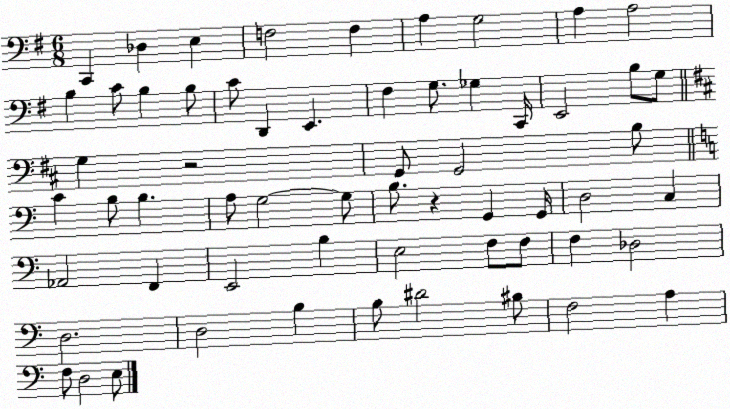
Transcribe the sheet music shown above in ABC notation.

X:1
T:
M:6/8
L:1/8
K:G clef=bass
C,,2 _D,2 E,2 | =F,4 =F,2 | A,2 G,4 | A,2 A,4 |
B,2 C B,2 B, | C D,,2 E,,3 | F,2 G,3/2 _G,2 C,,/2 | E,,4 B, G, ||
K:D clef=bass
G,2 z4 | G,, G,,4 B, ||
K:C clef=bass
C2 B, B,3 | A, G,4- G, | B,3/2 z2 G,,2 G,,/2 | D,4 C,2 |
_A,,4 F,,2 | E,,4 B,2 | E,4 F, F, | F,2 _D,4 |
D,6 | D,4 B,2 | B, ^D4 ^B, | F,4 A,2 |
F, D,4 E, |]